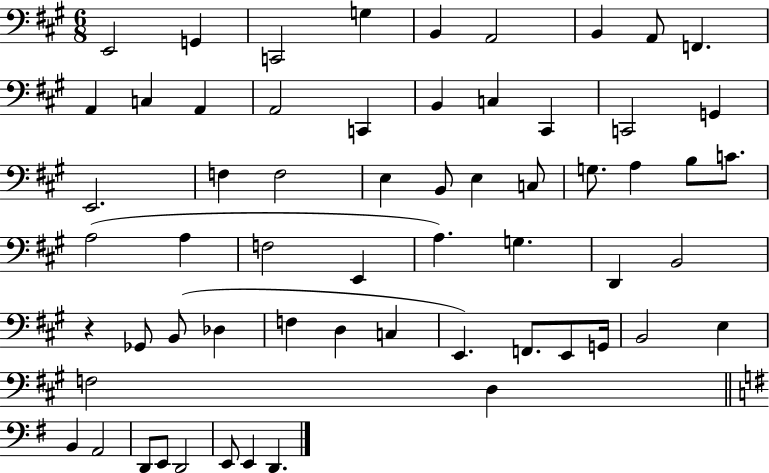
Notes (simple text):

E2/h G2/q C2/h G3/q B2/q A2/h B2/q A2/e F2/q. A2/q C3/q A2/q A2/h C2/q B2/q C3/q C#2/q C2/h G2/q E2/h. F3/q F3/h E3/q B2/e E3/q C3/e G3/e. A3/q B3/e C4/e. A3/h A3/q F3/h E2/q A3/q. G3/q. D2/q B2/h R/q Gb2/e B2/e Db3/q F3/q D3/q C3/q E2/q. F2/e. E2/e G2/s B2/h E3/q F3/h D3/q B2/q A2/h D2/e E2/e D2/h E2/e E2/q D2/q.